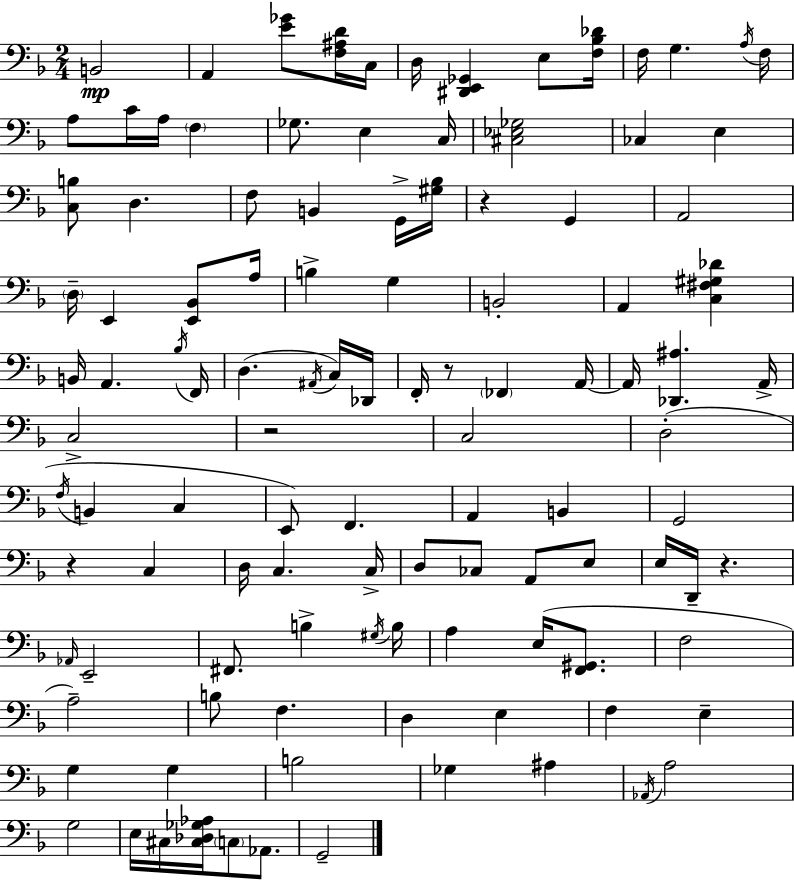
X:1
T:
M:2/4
L:1/8
K:Dm clef=bass
!mp!=B,,4 | A,,2 [E_G] [F,^A,D]/2 C,/2 | D,/2 [^D,,E,,_G,,]2 E, [F,B,_D]/2 | F,/2 G,3 {/A,/2} F,/2 |
A, C/2 A,/2 F,2 | _G,3/2 E,2 C,/2 | [^C,_E,_G,]4 | _C,2 E,2 |
[C,=B,] D,3 | F, =B,,2 !accent!G,,/2 [^G,_B,]/2 | z2 G,,2 | A,,4 |
!tenuto!D,/2 E,,2 [E,,B,,] A,/2 | !accent!=B,2 G,2 | .=B,,4 | A,,2 [C,^F,^G,_D]2 |
=B,,/2 A,,3 {/_B,/2} F,,/2 | (D,3 {/^A,,/2} C,/2) _D,,/2 | .F,,/2 z _F,,2 A,,/2- | A,,/2 [_D,,^A,]3 !accent!=A,,/2 |
!accent!C,4 | z4 | C,4 | (.D,4 |
{/F,/2} =B,,2 C,2 | E,,) F,,3 | A,,2 =B,,2 | G,,4 |
z2 C,2 | D,/2 C,3 !accent!C,/2 | D, _C, A,, E, | E,/2 !tenuto!D,,/2 z3 |
{_A,,/2} !tenuto!E,,4 | ^F,,3/2 !accent!=B,2 {/^G,/2} =B,/2 | A,2 (E,/2 [F,,^G,,]3/2 | F,4 |
!tenuto!A,4) | =B, F,3 | D,2 E,2 | F,2 !tenuto!E,2 |
G,2 G,2 | =B,4 | _G,2 ^A,2 | {/_A,,/2} =A,4 |
G,4 | E,/2 ^C,/2 [^C,_D,_G,_A,]/2 =C, _A,,3/2 | !tenuto!G,,4 |]